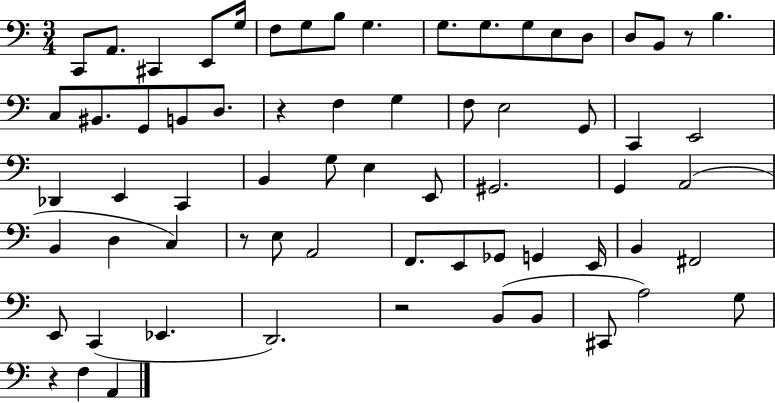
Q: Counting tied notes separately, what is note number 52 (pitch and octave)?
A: E2